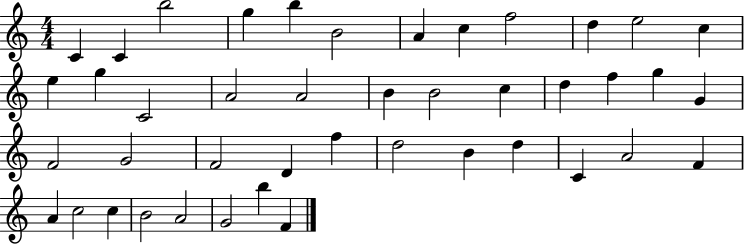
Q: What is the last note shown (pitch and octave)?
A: F4